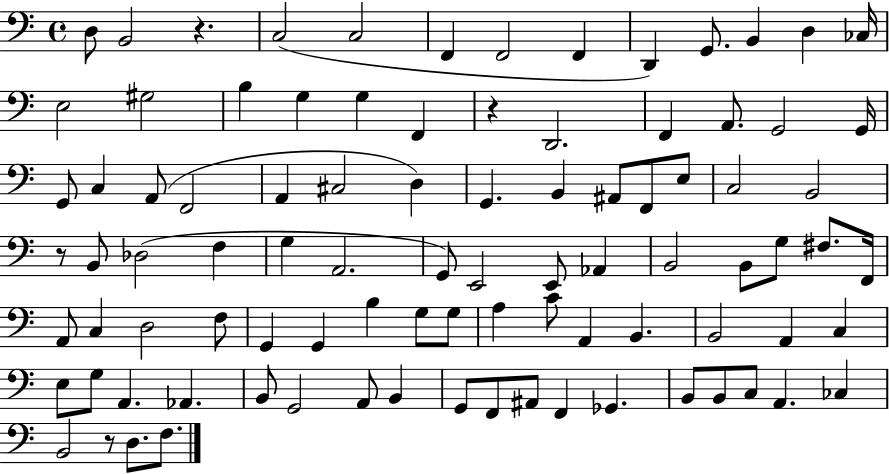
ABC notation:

X:1
T:
M:C
L:1/8
K:C clef=bass
D, B,,4 z3 | (C,4 C,4 | F,,2 F,,4 F,,2 | D,,2) G,,3/2 B,,2 D,2 _C,/2 |
E,4 ^G,4 | B,2 G,2 G,2 F,,2 | z2 D,,6 | F,,2 A,,3/2 G,,4 G,,/2 |
G,, C,2 (A,, F,,4 | A,,2 ^C,4 D,2) | G,,3 B,,2 ^A,, F,, E, | C,4 B,,4 |
z B,, (_D,4 F,2 | G,2 A,,6 | G,,) E,,4 E,, _A,,2 | B,,4 B,, G, ^F,3/2 =F,,/2 |
A,, C,2 D,4 F, | G,,2 G,,2 B,2 G, G, | A,2 C A,,2 B,,3 | B,,4 A,,2 C,2 |
E, G, A,,3 _A,,3 | B,, G,,4 A,, B,,2 | G,, F,, ^A,, F,,2 _G,,3 | B,, B,, C, A,,3 _C,2 |
B,,4 z D,3/2 F,3/2 |]